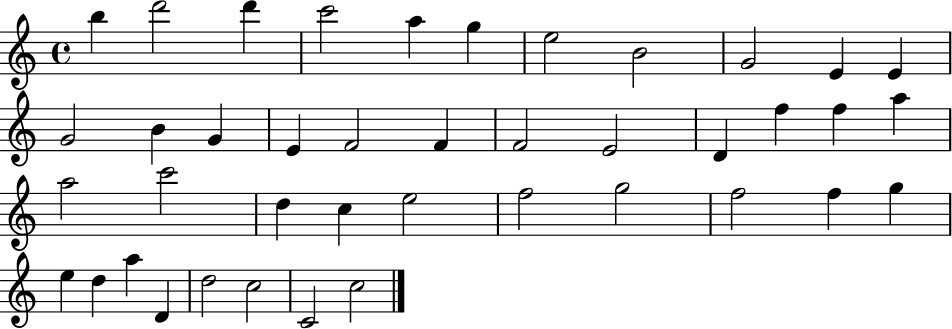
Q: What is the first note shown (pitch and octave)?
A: B5